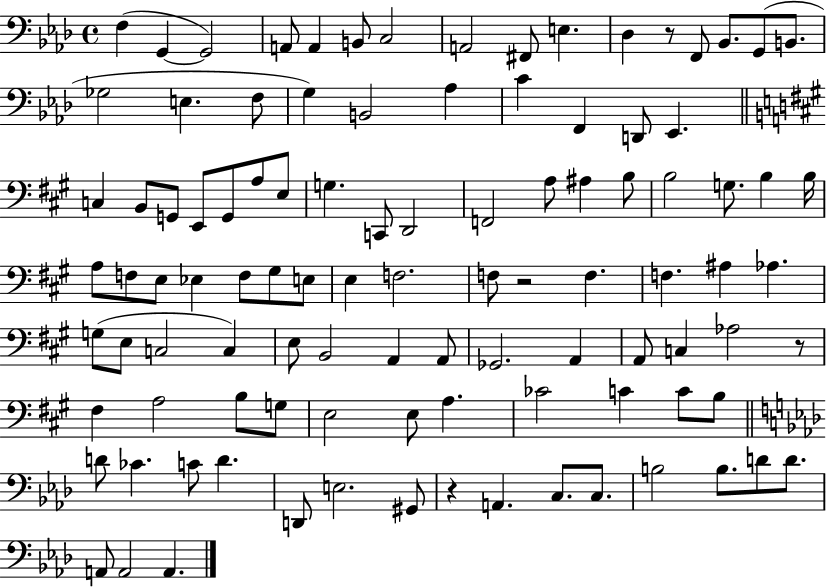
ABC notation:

X:1
T:
M:C
L:1/8
K:Ab clef=bass
(F,2 G,,2- G,,4) | =A,, =A,,2 =B,, C,4 | =A,,4 ^F,, =E,3 | D,2 z F,, B,,3/2 (G,, =B,,3/2 |
_G,4 =E,3 F, | G,2) =B,,4 A,2 | C2 F,,2 =D,, E,,3 ||
K:A clef=bass
=C,2 B,, =G,, E,, =G,, A, E, | =G,3 =C,, D,,4 | =F,,4 A, ^A,2 B, | B,4 =G,3/2 B,2 B,/2 |
A, =F, E, _E,2 =F, G, =E, | E,2 =F,6 | =F, z4 =F,3 | =F,3 ^A,2 _A,3 |
(=G, E, =C,4 =C,2) | E, B,,4 A,,2 A,, | _G,,6 A,,2 | A,, =C,2 _A,4 z |
F,2 A,4 B, =G, | E,4 E, A,3 | _C4 =C2 =C B, ||
K:Ab clef=bass
=D _C3 =C =D3 | =D,, =E,6 ^G,, | z2 =A,,3 C,3/2 C,3/2 | =B,4 =B,3/2 =D =D3/2 |
=A,, =A,,4 =A,,3 |]